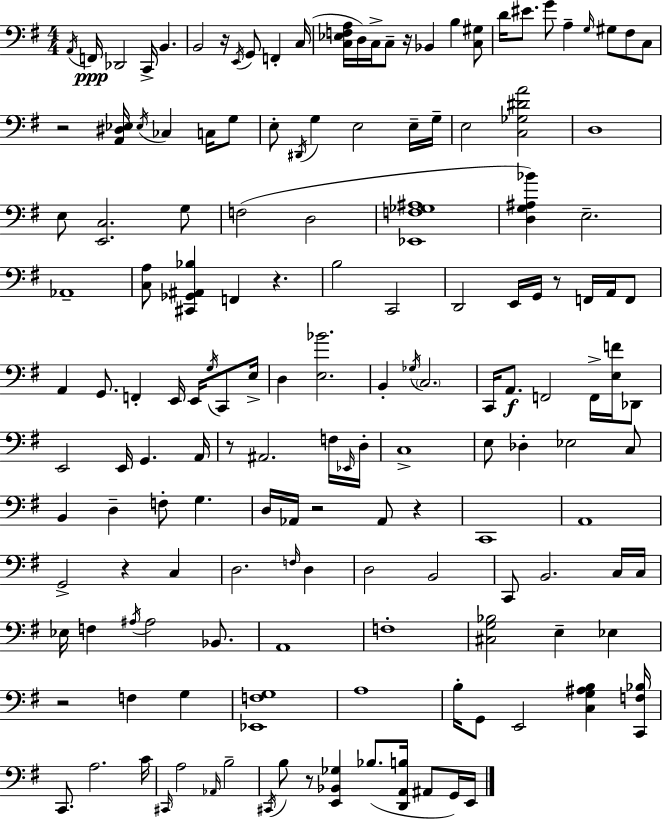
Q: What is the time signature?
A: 4/4